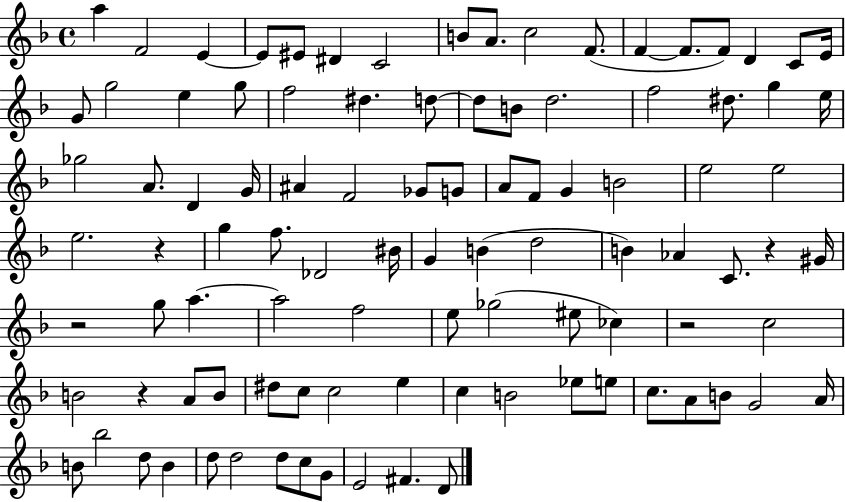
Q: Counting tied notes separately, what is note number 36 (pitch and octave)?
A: A#4